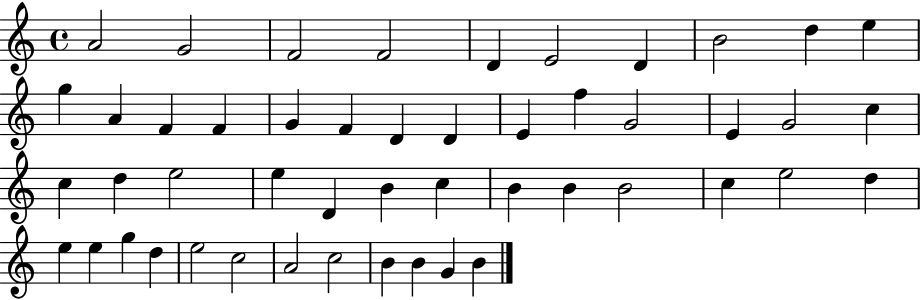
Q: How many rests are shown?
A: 0